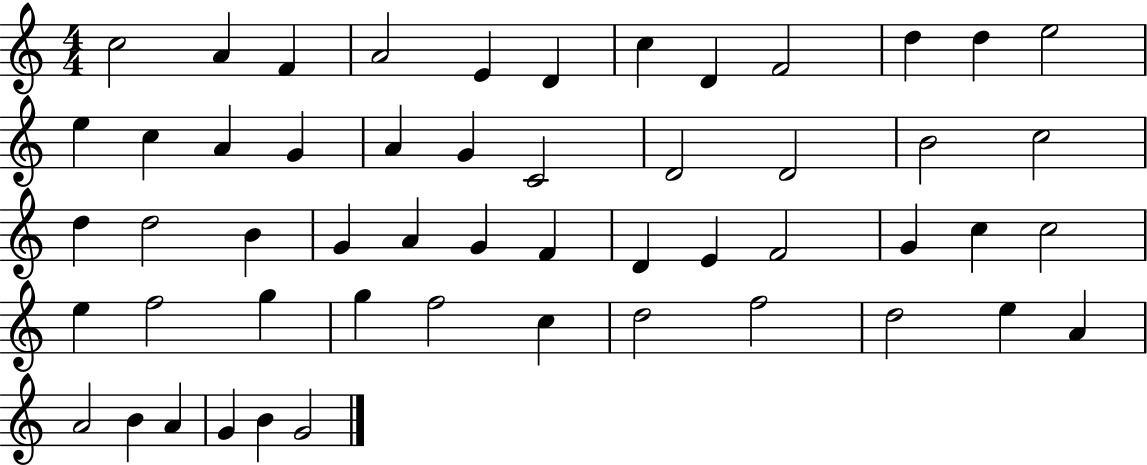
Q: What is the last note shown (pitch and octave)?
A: G4